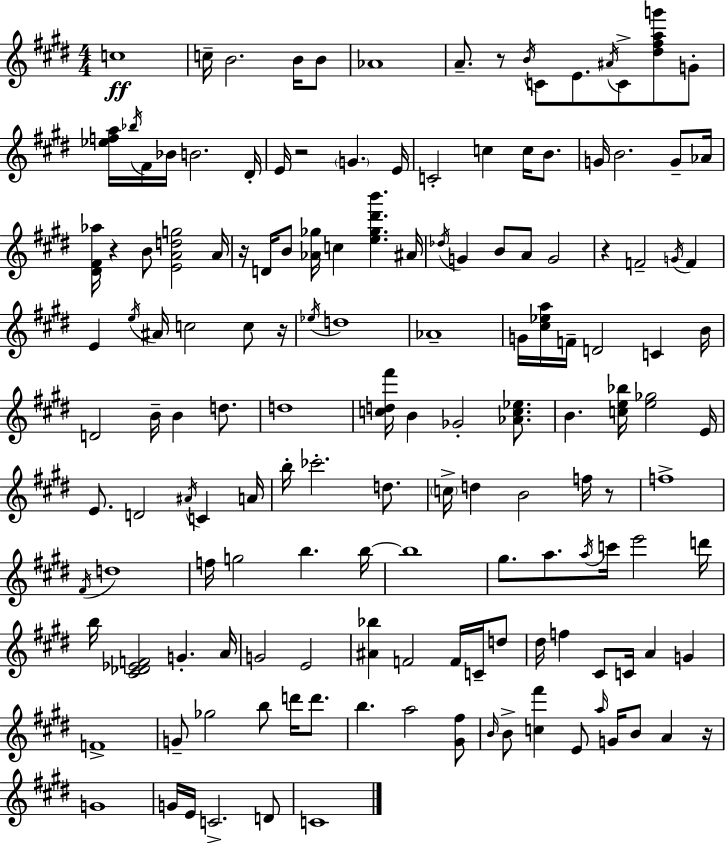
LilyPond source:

{
  \clef treble
  \numericTimeSignature
  \time 4/4
  \key e \major
  c''1\ff | c''16-- b'2. b'16 b'8 | aes'1 | a'8.-- r8 \acciaccatura { b'16 } c'8 e'8. \acciaccatura { ais'16 } c'8-> <dis'' fis'' a'' g'''>8 g'8-. | \break <ees'' f'' a''>16 \acciaccatura { bes''16 } fis'16 bes'16 b'2. dis'16-. | e'16 r2 \parenthesize g'4. e'16 | c'2-. c''4 c''16 b'8. | g'16 b'2. g'8-- aes'16 | \break <dis' fis' aes''>16 r4 b'8 <e' a' d'' g''>2 a'16 | r16 d'16 b'8 <aes' ges''>16 c''4 <e'' ges'' dis''' b'''>4. ais'16 | \acciaccatura { des''16 } g'4 b'8 a'8 g'2 | r4 f'2-- \acciaccatura { g'16 } f'4 | \break e'4 \acciaccatura { e''16 } ais'16 c''2 c''8 r16 | \acciaccatura { ees''16 } d''1 | aes'1-- | g'16 <cis'' ees'' a''>16 f'16-- d'2 c'4 b'16 | \break d'2 b'16-- b'4 d''8. | d''1 | <c'' d'' fis'''>16 b'4 ges'2-. <aes' c'' ees''>8. | b'4. <c'' e'' bes''>16 <e'' ges''>2 e'16 | \break e'8. d'2 \acciaccatura { ais'16 } c'4 a'16 | b''16-. ces'''2.-. d''8. | \parenthesize c''16-> d''4 b'2 f''16 r8 | f''1-> | \break \acciaccatura { fis'16 } d''1 | f''16 g''2 b''4. b''16~ | b''1 | gis''8. a''8. \acciaccatura { a''16 } c'''16 e'''2 d'''16 | \break b''16 <cis' des' ees' f'>2 g'4.-. a'16 | g'2 e'2 | <ais' bes''>4 f'2 f'16 c'16-- d''8 | dis''16 f''4 cis'8 c'16 a'4 g'4 | \break f'1-> | g'8-- ges''2 b''8 d'''16 d'''8. | b''4. a''2 <gis' fis''>8 | \grace { b'16 } b'8-> <c'' fis'''>4 e'8 \grace { a''16 } g'16 b'8 a'4 r16 | \break g'1 | g'16 e'16 c'2.-> d'8 | c'1 | \bar "|."
}